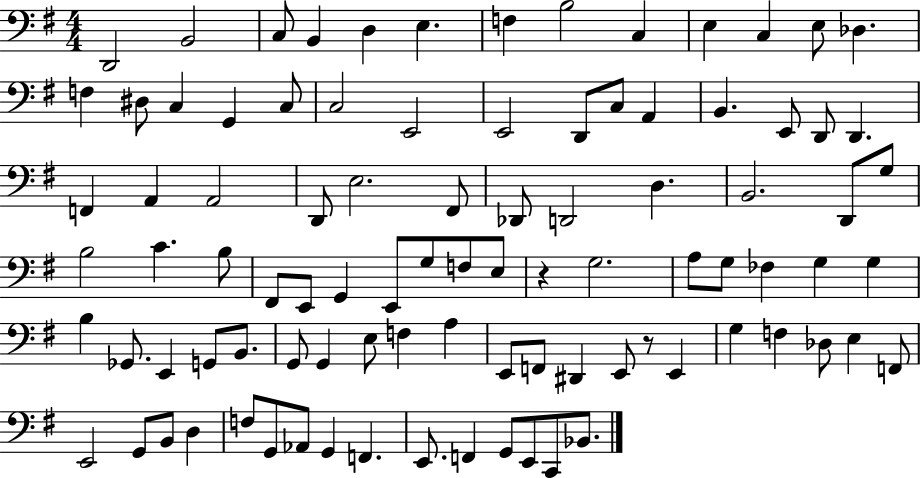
{
  \clef bass
  \numericTimeSignature
  \time 4/4
  \key g \major
  d,2 b,2 | c8 b,4 d4 e4. | f4 b2 c4 | e4 c4 e8 des4. | \break f4 dis8 c4 g,4 c8 | c2 e,2 | e,2 d,8 c8 a,4 | b,4. e,8 d,8 d,4. | \break f,4 a,4 a,2 | d,8 e2. fis,8 | des,8 d,2 d4. | b,2. d,8 g8 | \break b2 c'4. b8 | fis,8 e,8 g,4 e,8 g8 f8 e8 | r4 g2. | a8 g8 fes4 g4 g4 | \break b4 ges,8. e,4 g,8 b,8. | g,8 g,4 e8 f4 a4 | e,8 f,8 dis,4 e,8 r8 e,4 | g4 f4 des8 e4 f,8 | \break e,2 g,8 b,8 d4 | f8 g,8 aes,8 g,4 f,4. | e,8. f,4 g,8 e,8 c,8 bes,8. | \bar "|."
}